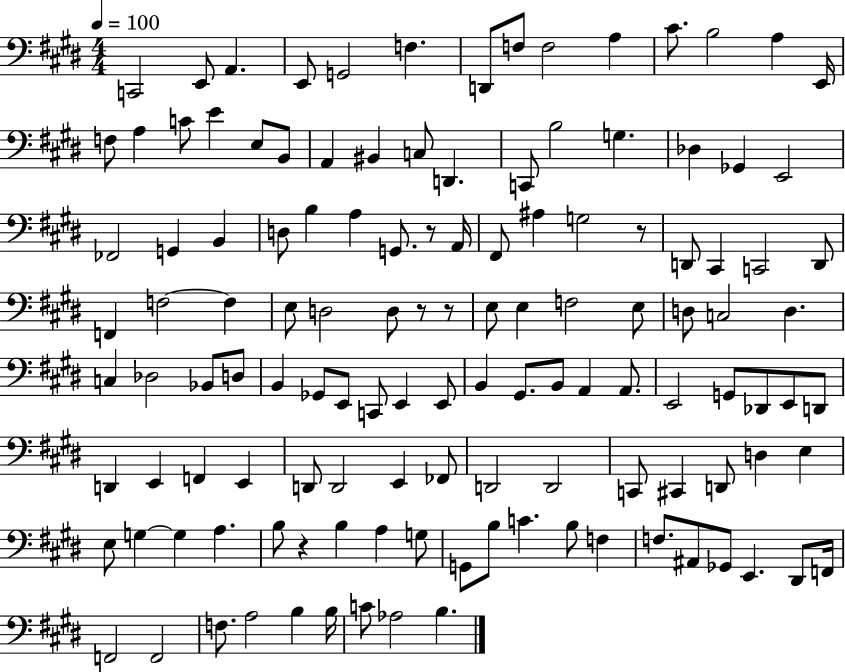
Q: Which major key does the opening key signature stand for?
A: E major